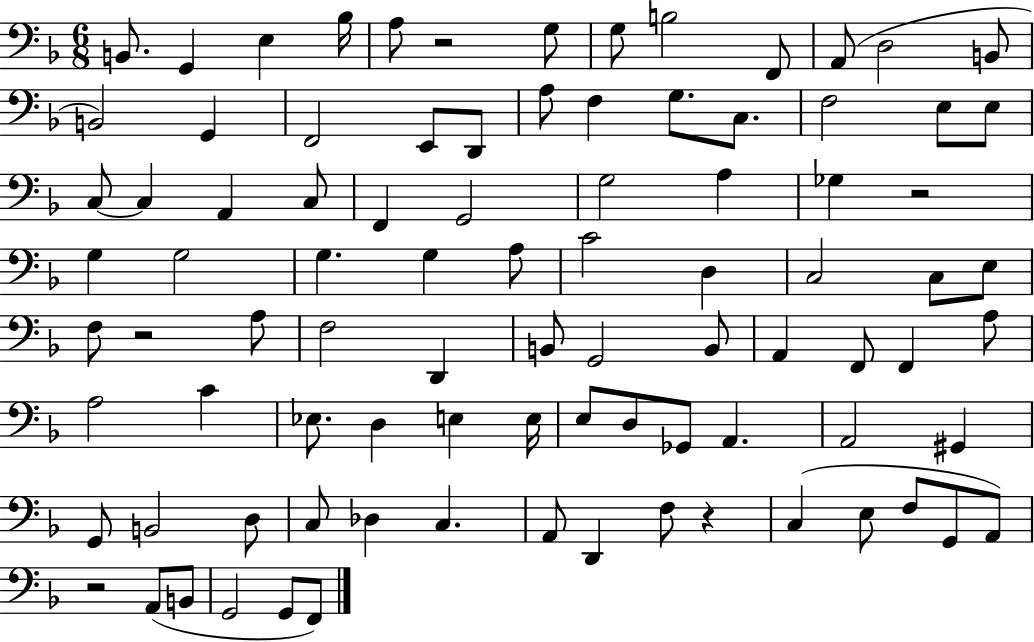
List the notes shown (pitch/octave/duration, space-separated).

B2/e. G2/q E3/q Bb3/s A3/e R/h G3/e G3/e B3/h F2/e A2/e D3/h B2/e B2/h G2/q F2/h E2/e D2/e A3/e F3/q G3/e. C3/e. F3/h E3/e E3/e C3/e C3/q A2/q C3/e F2/q G2/h G3/h A3/q Gb3/q R/h G3/q G3/h G3/q. G3/q A3/e C4/h D3/q C3/h C3/e E3/e F3/e R/h A3/e F3/h D2/q B2/e G2/h B2/e A2/q F2/e F2/q A3/e A3/h C4/q Eb3/e. D3/q E3/q E3/s E3/e D3/e Gb2/e A2/q. A2/h G#2/q G2/e B2/h D3/e C3/e Db3/q C3/q. A2/e D2/q F3/e R/q C3/q E3/e F3/e G2/e A2/e R/h A2/e B2/e G2/h G2/e F2/e